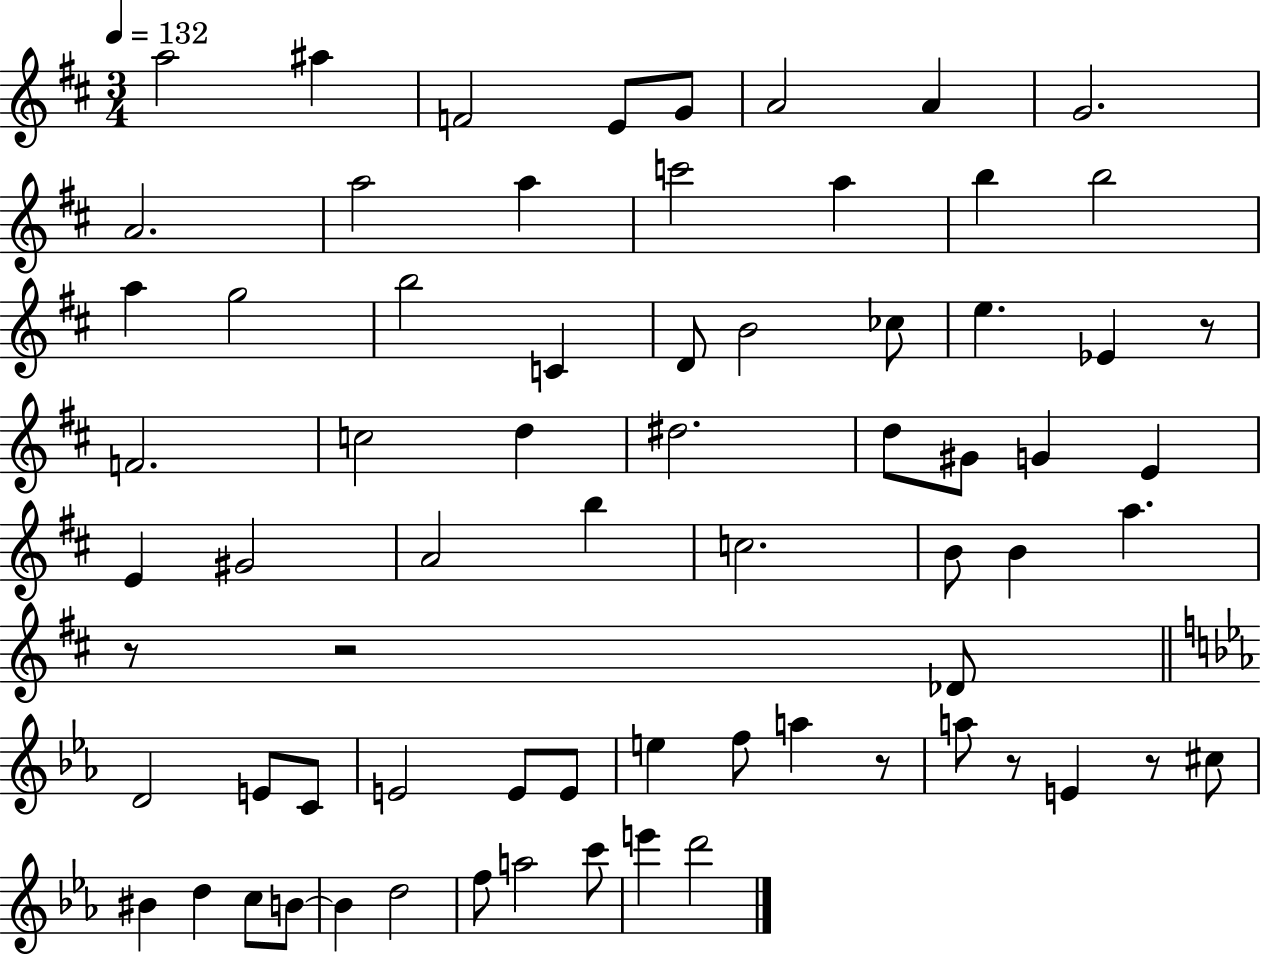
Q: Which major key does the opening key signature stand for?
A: D major